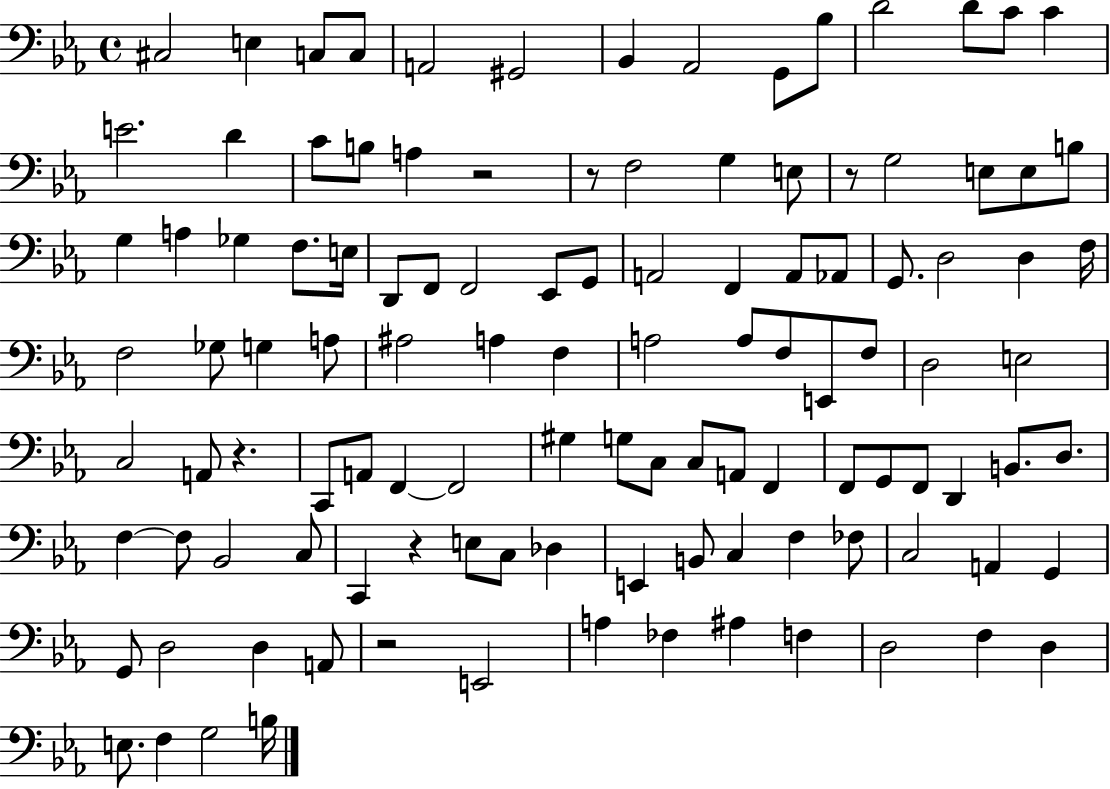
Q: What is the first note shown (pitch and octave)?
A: C#3